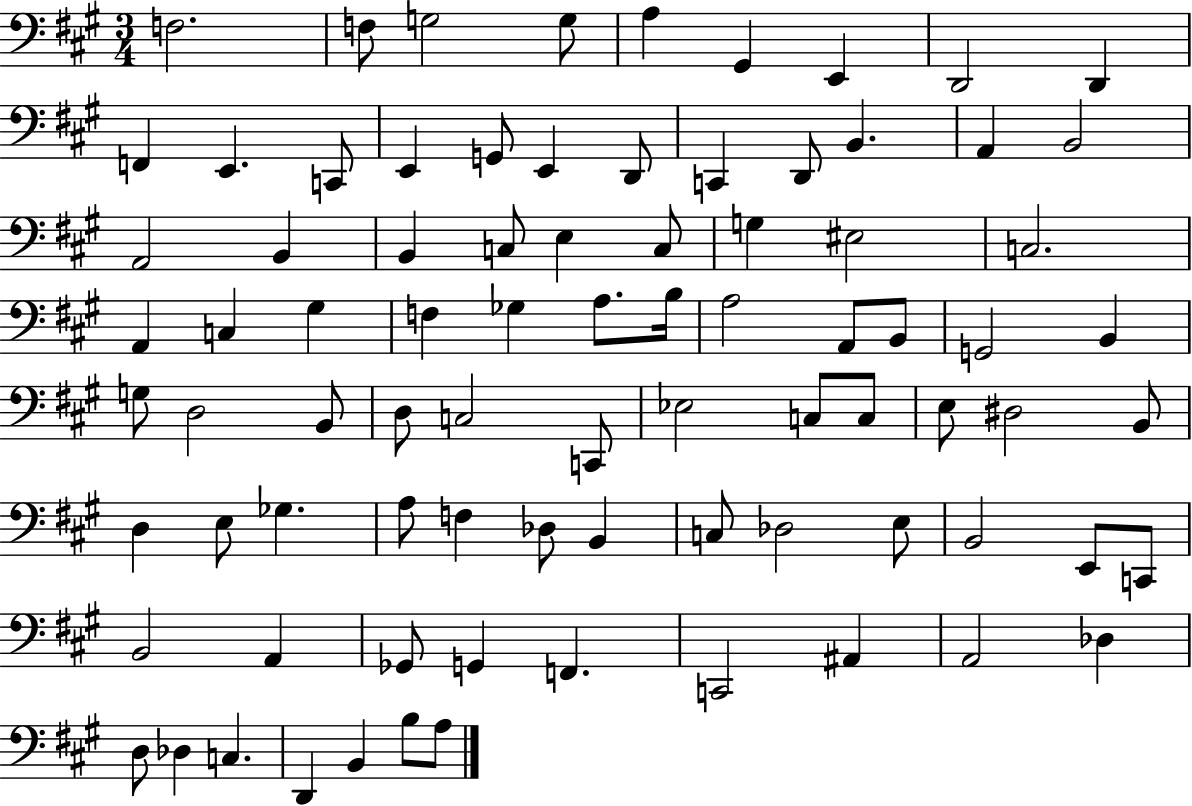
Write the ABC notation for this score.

X:1
T:
M:3/4
L:1/8
K:A clef=bass
=F,6 | =F, =G,4 =G, | A,2 G,,2 E,,2 | D,,4 D,,2 |
=F,,2 E,,3 =C,, | E,,2 =G,, E,,2 D,, | =C,,2 D,, B,,3 | A,,2 B,,4 |
A,,4 B,,2 | B,,2 =C, E,2 =C, | =G,2 ^E,4 | =C,6 |
A,,2 =C,2 G,2 | =F,2 _G,2 A,3/2 B,/2 | A,4 A,, B,, | =G,,4 B,,2 |
=G, D,4 B,, | D, =C,4 =C,, | _E,4 =C, =C, | E, ^D,4 B,, |
D,2 E, _G,3 | A, =F,2 _D, B,,2 | =C, _D,4 E, | B,,4 E,, =C,, |
B,,4 A,,2 | _G,, =G,,2 =F,,3 | =C,,4 ^A,,2 | A,,4 _D,2 |
D, _D,2 =C,3 | D,,2 B,,2 B, A, |]